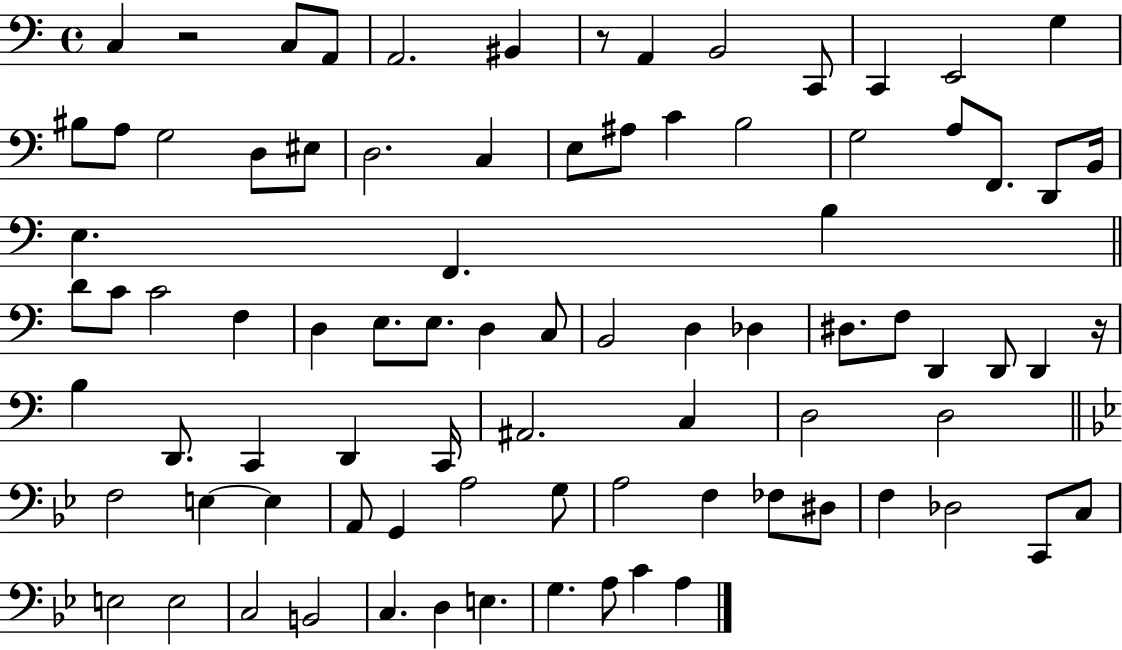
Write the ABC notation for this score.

X:1
T:
M:C
L:1/8
K:C clef=bass
C,2 z4 C, A,, | A,,6 ^B,,2 | z A,,2 B,,4 C,, | C,,2 E,,4 G,2 |
^B, A, G,4 D, ^E, | D,6 C,2 | E, ^A, C2 B,4 | G,4 A, F,,3/2 D,, B,,/2 |
E,3 F,,3 B,2 ||
K:Am clef=bass
D C C4 F,2 | D,2 E,3/2 E,3/2 D,2 C, | B,,4 D,2 _D,2 | ^D,3/2 F, =D,,2 =D,, =D,,2 z/2 |
B,2 D,,3/2 C,,2 D,,2 C,,/2 | ^A,,6 C,2 | D,4 D,4 ||
K:Gm clef=bass
F,4 =E,2- =E,2 | A,, G,,2 A,4 G, | A,4 F,2 _F, ^D, | F,2 _D,4 C,, C, |
=E,4 =E,4 | C,4 =B,,4 | C,3 D,2 =E,3 | G,3 A, C2 A,2 |]